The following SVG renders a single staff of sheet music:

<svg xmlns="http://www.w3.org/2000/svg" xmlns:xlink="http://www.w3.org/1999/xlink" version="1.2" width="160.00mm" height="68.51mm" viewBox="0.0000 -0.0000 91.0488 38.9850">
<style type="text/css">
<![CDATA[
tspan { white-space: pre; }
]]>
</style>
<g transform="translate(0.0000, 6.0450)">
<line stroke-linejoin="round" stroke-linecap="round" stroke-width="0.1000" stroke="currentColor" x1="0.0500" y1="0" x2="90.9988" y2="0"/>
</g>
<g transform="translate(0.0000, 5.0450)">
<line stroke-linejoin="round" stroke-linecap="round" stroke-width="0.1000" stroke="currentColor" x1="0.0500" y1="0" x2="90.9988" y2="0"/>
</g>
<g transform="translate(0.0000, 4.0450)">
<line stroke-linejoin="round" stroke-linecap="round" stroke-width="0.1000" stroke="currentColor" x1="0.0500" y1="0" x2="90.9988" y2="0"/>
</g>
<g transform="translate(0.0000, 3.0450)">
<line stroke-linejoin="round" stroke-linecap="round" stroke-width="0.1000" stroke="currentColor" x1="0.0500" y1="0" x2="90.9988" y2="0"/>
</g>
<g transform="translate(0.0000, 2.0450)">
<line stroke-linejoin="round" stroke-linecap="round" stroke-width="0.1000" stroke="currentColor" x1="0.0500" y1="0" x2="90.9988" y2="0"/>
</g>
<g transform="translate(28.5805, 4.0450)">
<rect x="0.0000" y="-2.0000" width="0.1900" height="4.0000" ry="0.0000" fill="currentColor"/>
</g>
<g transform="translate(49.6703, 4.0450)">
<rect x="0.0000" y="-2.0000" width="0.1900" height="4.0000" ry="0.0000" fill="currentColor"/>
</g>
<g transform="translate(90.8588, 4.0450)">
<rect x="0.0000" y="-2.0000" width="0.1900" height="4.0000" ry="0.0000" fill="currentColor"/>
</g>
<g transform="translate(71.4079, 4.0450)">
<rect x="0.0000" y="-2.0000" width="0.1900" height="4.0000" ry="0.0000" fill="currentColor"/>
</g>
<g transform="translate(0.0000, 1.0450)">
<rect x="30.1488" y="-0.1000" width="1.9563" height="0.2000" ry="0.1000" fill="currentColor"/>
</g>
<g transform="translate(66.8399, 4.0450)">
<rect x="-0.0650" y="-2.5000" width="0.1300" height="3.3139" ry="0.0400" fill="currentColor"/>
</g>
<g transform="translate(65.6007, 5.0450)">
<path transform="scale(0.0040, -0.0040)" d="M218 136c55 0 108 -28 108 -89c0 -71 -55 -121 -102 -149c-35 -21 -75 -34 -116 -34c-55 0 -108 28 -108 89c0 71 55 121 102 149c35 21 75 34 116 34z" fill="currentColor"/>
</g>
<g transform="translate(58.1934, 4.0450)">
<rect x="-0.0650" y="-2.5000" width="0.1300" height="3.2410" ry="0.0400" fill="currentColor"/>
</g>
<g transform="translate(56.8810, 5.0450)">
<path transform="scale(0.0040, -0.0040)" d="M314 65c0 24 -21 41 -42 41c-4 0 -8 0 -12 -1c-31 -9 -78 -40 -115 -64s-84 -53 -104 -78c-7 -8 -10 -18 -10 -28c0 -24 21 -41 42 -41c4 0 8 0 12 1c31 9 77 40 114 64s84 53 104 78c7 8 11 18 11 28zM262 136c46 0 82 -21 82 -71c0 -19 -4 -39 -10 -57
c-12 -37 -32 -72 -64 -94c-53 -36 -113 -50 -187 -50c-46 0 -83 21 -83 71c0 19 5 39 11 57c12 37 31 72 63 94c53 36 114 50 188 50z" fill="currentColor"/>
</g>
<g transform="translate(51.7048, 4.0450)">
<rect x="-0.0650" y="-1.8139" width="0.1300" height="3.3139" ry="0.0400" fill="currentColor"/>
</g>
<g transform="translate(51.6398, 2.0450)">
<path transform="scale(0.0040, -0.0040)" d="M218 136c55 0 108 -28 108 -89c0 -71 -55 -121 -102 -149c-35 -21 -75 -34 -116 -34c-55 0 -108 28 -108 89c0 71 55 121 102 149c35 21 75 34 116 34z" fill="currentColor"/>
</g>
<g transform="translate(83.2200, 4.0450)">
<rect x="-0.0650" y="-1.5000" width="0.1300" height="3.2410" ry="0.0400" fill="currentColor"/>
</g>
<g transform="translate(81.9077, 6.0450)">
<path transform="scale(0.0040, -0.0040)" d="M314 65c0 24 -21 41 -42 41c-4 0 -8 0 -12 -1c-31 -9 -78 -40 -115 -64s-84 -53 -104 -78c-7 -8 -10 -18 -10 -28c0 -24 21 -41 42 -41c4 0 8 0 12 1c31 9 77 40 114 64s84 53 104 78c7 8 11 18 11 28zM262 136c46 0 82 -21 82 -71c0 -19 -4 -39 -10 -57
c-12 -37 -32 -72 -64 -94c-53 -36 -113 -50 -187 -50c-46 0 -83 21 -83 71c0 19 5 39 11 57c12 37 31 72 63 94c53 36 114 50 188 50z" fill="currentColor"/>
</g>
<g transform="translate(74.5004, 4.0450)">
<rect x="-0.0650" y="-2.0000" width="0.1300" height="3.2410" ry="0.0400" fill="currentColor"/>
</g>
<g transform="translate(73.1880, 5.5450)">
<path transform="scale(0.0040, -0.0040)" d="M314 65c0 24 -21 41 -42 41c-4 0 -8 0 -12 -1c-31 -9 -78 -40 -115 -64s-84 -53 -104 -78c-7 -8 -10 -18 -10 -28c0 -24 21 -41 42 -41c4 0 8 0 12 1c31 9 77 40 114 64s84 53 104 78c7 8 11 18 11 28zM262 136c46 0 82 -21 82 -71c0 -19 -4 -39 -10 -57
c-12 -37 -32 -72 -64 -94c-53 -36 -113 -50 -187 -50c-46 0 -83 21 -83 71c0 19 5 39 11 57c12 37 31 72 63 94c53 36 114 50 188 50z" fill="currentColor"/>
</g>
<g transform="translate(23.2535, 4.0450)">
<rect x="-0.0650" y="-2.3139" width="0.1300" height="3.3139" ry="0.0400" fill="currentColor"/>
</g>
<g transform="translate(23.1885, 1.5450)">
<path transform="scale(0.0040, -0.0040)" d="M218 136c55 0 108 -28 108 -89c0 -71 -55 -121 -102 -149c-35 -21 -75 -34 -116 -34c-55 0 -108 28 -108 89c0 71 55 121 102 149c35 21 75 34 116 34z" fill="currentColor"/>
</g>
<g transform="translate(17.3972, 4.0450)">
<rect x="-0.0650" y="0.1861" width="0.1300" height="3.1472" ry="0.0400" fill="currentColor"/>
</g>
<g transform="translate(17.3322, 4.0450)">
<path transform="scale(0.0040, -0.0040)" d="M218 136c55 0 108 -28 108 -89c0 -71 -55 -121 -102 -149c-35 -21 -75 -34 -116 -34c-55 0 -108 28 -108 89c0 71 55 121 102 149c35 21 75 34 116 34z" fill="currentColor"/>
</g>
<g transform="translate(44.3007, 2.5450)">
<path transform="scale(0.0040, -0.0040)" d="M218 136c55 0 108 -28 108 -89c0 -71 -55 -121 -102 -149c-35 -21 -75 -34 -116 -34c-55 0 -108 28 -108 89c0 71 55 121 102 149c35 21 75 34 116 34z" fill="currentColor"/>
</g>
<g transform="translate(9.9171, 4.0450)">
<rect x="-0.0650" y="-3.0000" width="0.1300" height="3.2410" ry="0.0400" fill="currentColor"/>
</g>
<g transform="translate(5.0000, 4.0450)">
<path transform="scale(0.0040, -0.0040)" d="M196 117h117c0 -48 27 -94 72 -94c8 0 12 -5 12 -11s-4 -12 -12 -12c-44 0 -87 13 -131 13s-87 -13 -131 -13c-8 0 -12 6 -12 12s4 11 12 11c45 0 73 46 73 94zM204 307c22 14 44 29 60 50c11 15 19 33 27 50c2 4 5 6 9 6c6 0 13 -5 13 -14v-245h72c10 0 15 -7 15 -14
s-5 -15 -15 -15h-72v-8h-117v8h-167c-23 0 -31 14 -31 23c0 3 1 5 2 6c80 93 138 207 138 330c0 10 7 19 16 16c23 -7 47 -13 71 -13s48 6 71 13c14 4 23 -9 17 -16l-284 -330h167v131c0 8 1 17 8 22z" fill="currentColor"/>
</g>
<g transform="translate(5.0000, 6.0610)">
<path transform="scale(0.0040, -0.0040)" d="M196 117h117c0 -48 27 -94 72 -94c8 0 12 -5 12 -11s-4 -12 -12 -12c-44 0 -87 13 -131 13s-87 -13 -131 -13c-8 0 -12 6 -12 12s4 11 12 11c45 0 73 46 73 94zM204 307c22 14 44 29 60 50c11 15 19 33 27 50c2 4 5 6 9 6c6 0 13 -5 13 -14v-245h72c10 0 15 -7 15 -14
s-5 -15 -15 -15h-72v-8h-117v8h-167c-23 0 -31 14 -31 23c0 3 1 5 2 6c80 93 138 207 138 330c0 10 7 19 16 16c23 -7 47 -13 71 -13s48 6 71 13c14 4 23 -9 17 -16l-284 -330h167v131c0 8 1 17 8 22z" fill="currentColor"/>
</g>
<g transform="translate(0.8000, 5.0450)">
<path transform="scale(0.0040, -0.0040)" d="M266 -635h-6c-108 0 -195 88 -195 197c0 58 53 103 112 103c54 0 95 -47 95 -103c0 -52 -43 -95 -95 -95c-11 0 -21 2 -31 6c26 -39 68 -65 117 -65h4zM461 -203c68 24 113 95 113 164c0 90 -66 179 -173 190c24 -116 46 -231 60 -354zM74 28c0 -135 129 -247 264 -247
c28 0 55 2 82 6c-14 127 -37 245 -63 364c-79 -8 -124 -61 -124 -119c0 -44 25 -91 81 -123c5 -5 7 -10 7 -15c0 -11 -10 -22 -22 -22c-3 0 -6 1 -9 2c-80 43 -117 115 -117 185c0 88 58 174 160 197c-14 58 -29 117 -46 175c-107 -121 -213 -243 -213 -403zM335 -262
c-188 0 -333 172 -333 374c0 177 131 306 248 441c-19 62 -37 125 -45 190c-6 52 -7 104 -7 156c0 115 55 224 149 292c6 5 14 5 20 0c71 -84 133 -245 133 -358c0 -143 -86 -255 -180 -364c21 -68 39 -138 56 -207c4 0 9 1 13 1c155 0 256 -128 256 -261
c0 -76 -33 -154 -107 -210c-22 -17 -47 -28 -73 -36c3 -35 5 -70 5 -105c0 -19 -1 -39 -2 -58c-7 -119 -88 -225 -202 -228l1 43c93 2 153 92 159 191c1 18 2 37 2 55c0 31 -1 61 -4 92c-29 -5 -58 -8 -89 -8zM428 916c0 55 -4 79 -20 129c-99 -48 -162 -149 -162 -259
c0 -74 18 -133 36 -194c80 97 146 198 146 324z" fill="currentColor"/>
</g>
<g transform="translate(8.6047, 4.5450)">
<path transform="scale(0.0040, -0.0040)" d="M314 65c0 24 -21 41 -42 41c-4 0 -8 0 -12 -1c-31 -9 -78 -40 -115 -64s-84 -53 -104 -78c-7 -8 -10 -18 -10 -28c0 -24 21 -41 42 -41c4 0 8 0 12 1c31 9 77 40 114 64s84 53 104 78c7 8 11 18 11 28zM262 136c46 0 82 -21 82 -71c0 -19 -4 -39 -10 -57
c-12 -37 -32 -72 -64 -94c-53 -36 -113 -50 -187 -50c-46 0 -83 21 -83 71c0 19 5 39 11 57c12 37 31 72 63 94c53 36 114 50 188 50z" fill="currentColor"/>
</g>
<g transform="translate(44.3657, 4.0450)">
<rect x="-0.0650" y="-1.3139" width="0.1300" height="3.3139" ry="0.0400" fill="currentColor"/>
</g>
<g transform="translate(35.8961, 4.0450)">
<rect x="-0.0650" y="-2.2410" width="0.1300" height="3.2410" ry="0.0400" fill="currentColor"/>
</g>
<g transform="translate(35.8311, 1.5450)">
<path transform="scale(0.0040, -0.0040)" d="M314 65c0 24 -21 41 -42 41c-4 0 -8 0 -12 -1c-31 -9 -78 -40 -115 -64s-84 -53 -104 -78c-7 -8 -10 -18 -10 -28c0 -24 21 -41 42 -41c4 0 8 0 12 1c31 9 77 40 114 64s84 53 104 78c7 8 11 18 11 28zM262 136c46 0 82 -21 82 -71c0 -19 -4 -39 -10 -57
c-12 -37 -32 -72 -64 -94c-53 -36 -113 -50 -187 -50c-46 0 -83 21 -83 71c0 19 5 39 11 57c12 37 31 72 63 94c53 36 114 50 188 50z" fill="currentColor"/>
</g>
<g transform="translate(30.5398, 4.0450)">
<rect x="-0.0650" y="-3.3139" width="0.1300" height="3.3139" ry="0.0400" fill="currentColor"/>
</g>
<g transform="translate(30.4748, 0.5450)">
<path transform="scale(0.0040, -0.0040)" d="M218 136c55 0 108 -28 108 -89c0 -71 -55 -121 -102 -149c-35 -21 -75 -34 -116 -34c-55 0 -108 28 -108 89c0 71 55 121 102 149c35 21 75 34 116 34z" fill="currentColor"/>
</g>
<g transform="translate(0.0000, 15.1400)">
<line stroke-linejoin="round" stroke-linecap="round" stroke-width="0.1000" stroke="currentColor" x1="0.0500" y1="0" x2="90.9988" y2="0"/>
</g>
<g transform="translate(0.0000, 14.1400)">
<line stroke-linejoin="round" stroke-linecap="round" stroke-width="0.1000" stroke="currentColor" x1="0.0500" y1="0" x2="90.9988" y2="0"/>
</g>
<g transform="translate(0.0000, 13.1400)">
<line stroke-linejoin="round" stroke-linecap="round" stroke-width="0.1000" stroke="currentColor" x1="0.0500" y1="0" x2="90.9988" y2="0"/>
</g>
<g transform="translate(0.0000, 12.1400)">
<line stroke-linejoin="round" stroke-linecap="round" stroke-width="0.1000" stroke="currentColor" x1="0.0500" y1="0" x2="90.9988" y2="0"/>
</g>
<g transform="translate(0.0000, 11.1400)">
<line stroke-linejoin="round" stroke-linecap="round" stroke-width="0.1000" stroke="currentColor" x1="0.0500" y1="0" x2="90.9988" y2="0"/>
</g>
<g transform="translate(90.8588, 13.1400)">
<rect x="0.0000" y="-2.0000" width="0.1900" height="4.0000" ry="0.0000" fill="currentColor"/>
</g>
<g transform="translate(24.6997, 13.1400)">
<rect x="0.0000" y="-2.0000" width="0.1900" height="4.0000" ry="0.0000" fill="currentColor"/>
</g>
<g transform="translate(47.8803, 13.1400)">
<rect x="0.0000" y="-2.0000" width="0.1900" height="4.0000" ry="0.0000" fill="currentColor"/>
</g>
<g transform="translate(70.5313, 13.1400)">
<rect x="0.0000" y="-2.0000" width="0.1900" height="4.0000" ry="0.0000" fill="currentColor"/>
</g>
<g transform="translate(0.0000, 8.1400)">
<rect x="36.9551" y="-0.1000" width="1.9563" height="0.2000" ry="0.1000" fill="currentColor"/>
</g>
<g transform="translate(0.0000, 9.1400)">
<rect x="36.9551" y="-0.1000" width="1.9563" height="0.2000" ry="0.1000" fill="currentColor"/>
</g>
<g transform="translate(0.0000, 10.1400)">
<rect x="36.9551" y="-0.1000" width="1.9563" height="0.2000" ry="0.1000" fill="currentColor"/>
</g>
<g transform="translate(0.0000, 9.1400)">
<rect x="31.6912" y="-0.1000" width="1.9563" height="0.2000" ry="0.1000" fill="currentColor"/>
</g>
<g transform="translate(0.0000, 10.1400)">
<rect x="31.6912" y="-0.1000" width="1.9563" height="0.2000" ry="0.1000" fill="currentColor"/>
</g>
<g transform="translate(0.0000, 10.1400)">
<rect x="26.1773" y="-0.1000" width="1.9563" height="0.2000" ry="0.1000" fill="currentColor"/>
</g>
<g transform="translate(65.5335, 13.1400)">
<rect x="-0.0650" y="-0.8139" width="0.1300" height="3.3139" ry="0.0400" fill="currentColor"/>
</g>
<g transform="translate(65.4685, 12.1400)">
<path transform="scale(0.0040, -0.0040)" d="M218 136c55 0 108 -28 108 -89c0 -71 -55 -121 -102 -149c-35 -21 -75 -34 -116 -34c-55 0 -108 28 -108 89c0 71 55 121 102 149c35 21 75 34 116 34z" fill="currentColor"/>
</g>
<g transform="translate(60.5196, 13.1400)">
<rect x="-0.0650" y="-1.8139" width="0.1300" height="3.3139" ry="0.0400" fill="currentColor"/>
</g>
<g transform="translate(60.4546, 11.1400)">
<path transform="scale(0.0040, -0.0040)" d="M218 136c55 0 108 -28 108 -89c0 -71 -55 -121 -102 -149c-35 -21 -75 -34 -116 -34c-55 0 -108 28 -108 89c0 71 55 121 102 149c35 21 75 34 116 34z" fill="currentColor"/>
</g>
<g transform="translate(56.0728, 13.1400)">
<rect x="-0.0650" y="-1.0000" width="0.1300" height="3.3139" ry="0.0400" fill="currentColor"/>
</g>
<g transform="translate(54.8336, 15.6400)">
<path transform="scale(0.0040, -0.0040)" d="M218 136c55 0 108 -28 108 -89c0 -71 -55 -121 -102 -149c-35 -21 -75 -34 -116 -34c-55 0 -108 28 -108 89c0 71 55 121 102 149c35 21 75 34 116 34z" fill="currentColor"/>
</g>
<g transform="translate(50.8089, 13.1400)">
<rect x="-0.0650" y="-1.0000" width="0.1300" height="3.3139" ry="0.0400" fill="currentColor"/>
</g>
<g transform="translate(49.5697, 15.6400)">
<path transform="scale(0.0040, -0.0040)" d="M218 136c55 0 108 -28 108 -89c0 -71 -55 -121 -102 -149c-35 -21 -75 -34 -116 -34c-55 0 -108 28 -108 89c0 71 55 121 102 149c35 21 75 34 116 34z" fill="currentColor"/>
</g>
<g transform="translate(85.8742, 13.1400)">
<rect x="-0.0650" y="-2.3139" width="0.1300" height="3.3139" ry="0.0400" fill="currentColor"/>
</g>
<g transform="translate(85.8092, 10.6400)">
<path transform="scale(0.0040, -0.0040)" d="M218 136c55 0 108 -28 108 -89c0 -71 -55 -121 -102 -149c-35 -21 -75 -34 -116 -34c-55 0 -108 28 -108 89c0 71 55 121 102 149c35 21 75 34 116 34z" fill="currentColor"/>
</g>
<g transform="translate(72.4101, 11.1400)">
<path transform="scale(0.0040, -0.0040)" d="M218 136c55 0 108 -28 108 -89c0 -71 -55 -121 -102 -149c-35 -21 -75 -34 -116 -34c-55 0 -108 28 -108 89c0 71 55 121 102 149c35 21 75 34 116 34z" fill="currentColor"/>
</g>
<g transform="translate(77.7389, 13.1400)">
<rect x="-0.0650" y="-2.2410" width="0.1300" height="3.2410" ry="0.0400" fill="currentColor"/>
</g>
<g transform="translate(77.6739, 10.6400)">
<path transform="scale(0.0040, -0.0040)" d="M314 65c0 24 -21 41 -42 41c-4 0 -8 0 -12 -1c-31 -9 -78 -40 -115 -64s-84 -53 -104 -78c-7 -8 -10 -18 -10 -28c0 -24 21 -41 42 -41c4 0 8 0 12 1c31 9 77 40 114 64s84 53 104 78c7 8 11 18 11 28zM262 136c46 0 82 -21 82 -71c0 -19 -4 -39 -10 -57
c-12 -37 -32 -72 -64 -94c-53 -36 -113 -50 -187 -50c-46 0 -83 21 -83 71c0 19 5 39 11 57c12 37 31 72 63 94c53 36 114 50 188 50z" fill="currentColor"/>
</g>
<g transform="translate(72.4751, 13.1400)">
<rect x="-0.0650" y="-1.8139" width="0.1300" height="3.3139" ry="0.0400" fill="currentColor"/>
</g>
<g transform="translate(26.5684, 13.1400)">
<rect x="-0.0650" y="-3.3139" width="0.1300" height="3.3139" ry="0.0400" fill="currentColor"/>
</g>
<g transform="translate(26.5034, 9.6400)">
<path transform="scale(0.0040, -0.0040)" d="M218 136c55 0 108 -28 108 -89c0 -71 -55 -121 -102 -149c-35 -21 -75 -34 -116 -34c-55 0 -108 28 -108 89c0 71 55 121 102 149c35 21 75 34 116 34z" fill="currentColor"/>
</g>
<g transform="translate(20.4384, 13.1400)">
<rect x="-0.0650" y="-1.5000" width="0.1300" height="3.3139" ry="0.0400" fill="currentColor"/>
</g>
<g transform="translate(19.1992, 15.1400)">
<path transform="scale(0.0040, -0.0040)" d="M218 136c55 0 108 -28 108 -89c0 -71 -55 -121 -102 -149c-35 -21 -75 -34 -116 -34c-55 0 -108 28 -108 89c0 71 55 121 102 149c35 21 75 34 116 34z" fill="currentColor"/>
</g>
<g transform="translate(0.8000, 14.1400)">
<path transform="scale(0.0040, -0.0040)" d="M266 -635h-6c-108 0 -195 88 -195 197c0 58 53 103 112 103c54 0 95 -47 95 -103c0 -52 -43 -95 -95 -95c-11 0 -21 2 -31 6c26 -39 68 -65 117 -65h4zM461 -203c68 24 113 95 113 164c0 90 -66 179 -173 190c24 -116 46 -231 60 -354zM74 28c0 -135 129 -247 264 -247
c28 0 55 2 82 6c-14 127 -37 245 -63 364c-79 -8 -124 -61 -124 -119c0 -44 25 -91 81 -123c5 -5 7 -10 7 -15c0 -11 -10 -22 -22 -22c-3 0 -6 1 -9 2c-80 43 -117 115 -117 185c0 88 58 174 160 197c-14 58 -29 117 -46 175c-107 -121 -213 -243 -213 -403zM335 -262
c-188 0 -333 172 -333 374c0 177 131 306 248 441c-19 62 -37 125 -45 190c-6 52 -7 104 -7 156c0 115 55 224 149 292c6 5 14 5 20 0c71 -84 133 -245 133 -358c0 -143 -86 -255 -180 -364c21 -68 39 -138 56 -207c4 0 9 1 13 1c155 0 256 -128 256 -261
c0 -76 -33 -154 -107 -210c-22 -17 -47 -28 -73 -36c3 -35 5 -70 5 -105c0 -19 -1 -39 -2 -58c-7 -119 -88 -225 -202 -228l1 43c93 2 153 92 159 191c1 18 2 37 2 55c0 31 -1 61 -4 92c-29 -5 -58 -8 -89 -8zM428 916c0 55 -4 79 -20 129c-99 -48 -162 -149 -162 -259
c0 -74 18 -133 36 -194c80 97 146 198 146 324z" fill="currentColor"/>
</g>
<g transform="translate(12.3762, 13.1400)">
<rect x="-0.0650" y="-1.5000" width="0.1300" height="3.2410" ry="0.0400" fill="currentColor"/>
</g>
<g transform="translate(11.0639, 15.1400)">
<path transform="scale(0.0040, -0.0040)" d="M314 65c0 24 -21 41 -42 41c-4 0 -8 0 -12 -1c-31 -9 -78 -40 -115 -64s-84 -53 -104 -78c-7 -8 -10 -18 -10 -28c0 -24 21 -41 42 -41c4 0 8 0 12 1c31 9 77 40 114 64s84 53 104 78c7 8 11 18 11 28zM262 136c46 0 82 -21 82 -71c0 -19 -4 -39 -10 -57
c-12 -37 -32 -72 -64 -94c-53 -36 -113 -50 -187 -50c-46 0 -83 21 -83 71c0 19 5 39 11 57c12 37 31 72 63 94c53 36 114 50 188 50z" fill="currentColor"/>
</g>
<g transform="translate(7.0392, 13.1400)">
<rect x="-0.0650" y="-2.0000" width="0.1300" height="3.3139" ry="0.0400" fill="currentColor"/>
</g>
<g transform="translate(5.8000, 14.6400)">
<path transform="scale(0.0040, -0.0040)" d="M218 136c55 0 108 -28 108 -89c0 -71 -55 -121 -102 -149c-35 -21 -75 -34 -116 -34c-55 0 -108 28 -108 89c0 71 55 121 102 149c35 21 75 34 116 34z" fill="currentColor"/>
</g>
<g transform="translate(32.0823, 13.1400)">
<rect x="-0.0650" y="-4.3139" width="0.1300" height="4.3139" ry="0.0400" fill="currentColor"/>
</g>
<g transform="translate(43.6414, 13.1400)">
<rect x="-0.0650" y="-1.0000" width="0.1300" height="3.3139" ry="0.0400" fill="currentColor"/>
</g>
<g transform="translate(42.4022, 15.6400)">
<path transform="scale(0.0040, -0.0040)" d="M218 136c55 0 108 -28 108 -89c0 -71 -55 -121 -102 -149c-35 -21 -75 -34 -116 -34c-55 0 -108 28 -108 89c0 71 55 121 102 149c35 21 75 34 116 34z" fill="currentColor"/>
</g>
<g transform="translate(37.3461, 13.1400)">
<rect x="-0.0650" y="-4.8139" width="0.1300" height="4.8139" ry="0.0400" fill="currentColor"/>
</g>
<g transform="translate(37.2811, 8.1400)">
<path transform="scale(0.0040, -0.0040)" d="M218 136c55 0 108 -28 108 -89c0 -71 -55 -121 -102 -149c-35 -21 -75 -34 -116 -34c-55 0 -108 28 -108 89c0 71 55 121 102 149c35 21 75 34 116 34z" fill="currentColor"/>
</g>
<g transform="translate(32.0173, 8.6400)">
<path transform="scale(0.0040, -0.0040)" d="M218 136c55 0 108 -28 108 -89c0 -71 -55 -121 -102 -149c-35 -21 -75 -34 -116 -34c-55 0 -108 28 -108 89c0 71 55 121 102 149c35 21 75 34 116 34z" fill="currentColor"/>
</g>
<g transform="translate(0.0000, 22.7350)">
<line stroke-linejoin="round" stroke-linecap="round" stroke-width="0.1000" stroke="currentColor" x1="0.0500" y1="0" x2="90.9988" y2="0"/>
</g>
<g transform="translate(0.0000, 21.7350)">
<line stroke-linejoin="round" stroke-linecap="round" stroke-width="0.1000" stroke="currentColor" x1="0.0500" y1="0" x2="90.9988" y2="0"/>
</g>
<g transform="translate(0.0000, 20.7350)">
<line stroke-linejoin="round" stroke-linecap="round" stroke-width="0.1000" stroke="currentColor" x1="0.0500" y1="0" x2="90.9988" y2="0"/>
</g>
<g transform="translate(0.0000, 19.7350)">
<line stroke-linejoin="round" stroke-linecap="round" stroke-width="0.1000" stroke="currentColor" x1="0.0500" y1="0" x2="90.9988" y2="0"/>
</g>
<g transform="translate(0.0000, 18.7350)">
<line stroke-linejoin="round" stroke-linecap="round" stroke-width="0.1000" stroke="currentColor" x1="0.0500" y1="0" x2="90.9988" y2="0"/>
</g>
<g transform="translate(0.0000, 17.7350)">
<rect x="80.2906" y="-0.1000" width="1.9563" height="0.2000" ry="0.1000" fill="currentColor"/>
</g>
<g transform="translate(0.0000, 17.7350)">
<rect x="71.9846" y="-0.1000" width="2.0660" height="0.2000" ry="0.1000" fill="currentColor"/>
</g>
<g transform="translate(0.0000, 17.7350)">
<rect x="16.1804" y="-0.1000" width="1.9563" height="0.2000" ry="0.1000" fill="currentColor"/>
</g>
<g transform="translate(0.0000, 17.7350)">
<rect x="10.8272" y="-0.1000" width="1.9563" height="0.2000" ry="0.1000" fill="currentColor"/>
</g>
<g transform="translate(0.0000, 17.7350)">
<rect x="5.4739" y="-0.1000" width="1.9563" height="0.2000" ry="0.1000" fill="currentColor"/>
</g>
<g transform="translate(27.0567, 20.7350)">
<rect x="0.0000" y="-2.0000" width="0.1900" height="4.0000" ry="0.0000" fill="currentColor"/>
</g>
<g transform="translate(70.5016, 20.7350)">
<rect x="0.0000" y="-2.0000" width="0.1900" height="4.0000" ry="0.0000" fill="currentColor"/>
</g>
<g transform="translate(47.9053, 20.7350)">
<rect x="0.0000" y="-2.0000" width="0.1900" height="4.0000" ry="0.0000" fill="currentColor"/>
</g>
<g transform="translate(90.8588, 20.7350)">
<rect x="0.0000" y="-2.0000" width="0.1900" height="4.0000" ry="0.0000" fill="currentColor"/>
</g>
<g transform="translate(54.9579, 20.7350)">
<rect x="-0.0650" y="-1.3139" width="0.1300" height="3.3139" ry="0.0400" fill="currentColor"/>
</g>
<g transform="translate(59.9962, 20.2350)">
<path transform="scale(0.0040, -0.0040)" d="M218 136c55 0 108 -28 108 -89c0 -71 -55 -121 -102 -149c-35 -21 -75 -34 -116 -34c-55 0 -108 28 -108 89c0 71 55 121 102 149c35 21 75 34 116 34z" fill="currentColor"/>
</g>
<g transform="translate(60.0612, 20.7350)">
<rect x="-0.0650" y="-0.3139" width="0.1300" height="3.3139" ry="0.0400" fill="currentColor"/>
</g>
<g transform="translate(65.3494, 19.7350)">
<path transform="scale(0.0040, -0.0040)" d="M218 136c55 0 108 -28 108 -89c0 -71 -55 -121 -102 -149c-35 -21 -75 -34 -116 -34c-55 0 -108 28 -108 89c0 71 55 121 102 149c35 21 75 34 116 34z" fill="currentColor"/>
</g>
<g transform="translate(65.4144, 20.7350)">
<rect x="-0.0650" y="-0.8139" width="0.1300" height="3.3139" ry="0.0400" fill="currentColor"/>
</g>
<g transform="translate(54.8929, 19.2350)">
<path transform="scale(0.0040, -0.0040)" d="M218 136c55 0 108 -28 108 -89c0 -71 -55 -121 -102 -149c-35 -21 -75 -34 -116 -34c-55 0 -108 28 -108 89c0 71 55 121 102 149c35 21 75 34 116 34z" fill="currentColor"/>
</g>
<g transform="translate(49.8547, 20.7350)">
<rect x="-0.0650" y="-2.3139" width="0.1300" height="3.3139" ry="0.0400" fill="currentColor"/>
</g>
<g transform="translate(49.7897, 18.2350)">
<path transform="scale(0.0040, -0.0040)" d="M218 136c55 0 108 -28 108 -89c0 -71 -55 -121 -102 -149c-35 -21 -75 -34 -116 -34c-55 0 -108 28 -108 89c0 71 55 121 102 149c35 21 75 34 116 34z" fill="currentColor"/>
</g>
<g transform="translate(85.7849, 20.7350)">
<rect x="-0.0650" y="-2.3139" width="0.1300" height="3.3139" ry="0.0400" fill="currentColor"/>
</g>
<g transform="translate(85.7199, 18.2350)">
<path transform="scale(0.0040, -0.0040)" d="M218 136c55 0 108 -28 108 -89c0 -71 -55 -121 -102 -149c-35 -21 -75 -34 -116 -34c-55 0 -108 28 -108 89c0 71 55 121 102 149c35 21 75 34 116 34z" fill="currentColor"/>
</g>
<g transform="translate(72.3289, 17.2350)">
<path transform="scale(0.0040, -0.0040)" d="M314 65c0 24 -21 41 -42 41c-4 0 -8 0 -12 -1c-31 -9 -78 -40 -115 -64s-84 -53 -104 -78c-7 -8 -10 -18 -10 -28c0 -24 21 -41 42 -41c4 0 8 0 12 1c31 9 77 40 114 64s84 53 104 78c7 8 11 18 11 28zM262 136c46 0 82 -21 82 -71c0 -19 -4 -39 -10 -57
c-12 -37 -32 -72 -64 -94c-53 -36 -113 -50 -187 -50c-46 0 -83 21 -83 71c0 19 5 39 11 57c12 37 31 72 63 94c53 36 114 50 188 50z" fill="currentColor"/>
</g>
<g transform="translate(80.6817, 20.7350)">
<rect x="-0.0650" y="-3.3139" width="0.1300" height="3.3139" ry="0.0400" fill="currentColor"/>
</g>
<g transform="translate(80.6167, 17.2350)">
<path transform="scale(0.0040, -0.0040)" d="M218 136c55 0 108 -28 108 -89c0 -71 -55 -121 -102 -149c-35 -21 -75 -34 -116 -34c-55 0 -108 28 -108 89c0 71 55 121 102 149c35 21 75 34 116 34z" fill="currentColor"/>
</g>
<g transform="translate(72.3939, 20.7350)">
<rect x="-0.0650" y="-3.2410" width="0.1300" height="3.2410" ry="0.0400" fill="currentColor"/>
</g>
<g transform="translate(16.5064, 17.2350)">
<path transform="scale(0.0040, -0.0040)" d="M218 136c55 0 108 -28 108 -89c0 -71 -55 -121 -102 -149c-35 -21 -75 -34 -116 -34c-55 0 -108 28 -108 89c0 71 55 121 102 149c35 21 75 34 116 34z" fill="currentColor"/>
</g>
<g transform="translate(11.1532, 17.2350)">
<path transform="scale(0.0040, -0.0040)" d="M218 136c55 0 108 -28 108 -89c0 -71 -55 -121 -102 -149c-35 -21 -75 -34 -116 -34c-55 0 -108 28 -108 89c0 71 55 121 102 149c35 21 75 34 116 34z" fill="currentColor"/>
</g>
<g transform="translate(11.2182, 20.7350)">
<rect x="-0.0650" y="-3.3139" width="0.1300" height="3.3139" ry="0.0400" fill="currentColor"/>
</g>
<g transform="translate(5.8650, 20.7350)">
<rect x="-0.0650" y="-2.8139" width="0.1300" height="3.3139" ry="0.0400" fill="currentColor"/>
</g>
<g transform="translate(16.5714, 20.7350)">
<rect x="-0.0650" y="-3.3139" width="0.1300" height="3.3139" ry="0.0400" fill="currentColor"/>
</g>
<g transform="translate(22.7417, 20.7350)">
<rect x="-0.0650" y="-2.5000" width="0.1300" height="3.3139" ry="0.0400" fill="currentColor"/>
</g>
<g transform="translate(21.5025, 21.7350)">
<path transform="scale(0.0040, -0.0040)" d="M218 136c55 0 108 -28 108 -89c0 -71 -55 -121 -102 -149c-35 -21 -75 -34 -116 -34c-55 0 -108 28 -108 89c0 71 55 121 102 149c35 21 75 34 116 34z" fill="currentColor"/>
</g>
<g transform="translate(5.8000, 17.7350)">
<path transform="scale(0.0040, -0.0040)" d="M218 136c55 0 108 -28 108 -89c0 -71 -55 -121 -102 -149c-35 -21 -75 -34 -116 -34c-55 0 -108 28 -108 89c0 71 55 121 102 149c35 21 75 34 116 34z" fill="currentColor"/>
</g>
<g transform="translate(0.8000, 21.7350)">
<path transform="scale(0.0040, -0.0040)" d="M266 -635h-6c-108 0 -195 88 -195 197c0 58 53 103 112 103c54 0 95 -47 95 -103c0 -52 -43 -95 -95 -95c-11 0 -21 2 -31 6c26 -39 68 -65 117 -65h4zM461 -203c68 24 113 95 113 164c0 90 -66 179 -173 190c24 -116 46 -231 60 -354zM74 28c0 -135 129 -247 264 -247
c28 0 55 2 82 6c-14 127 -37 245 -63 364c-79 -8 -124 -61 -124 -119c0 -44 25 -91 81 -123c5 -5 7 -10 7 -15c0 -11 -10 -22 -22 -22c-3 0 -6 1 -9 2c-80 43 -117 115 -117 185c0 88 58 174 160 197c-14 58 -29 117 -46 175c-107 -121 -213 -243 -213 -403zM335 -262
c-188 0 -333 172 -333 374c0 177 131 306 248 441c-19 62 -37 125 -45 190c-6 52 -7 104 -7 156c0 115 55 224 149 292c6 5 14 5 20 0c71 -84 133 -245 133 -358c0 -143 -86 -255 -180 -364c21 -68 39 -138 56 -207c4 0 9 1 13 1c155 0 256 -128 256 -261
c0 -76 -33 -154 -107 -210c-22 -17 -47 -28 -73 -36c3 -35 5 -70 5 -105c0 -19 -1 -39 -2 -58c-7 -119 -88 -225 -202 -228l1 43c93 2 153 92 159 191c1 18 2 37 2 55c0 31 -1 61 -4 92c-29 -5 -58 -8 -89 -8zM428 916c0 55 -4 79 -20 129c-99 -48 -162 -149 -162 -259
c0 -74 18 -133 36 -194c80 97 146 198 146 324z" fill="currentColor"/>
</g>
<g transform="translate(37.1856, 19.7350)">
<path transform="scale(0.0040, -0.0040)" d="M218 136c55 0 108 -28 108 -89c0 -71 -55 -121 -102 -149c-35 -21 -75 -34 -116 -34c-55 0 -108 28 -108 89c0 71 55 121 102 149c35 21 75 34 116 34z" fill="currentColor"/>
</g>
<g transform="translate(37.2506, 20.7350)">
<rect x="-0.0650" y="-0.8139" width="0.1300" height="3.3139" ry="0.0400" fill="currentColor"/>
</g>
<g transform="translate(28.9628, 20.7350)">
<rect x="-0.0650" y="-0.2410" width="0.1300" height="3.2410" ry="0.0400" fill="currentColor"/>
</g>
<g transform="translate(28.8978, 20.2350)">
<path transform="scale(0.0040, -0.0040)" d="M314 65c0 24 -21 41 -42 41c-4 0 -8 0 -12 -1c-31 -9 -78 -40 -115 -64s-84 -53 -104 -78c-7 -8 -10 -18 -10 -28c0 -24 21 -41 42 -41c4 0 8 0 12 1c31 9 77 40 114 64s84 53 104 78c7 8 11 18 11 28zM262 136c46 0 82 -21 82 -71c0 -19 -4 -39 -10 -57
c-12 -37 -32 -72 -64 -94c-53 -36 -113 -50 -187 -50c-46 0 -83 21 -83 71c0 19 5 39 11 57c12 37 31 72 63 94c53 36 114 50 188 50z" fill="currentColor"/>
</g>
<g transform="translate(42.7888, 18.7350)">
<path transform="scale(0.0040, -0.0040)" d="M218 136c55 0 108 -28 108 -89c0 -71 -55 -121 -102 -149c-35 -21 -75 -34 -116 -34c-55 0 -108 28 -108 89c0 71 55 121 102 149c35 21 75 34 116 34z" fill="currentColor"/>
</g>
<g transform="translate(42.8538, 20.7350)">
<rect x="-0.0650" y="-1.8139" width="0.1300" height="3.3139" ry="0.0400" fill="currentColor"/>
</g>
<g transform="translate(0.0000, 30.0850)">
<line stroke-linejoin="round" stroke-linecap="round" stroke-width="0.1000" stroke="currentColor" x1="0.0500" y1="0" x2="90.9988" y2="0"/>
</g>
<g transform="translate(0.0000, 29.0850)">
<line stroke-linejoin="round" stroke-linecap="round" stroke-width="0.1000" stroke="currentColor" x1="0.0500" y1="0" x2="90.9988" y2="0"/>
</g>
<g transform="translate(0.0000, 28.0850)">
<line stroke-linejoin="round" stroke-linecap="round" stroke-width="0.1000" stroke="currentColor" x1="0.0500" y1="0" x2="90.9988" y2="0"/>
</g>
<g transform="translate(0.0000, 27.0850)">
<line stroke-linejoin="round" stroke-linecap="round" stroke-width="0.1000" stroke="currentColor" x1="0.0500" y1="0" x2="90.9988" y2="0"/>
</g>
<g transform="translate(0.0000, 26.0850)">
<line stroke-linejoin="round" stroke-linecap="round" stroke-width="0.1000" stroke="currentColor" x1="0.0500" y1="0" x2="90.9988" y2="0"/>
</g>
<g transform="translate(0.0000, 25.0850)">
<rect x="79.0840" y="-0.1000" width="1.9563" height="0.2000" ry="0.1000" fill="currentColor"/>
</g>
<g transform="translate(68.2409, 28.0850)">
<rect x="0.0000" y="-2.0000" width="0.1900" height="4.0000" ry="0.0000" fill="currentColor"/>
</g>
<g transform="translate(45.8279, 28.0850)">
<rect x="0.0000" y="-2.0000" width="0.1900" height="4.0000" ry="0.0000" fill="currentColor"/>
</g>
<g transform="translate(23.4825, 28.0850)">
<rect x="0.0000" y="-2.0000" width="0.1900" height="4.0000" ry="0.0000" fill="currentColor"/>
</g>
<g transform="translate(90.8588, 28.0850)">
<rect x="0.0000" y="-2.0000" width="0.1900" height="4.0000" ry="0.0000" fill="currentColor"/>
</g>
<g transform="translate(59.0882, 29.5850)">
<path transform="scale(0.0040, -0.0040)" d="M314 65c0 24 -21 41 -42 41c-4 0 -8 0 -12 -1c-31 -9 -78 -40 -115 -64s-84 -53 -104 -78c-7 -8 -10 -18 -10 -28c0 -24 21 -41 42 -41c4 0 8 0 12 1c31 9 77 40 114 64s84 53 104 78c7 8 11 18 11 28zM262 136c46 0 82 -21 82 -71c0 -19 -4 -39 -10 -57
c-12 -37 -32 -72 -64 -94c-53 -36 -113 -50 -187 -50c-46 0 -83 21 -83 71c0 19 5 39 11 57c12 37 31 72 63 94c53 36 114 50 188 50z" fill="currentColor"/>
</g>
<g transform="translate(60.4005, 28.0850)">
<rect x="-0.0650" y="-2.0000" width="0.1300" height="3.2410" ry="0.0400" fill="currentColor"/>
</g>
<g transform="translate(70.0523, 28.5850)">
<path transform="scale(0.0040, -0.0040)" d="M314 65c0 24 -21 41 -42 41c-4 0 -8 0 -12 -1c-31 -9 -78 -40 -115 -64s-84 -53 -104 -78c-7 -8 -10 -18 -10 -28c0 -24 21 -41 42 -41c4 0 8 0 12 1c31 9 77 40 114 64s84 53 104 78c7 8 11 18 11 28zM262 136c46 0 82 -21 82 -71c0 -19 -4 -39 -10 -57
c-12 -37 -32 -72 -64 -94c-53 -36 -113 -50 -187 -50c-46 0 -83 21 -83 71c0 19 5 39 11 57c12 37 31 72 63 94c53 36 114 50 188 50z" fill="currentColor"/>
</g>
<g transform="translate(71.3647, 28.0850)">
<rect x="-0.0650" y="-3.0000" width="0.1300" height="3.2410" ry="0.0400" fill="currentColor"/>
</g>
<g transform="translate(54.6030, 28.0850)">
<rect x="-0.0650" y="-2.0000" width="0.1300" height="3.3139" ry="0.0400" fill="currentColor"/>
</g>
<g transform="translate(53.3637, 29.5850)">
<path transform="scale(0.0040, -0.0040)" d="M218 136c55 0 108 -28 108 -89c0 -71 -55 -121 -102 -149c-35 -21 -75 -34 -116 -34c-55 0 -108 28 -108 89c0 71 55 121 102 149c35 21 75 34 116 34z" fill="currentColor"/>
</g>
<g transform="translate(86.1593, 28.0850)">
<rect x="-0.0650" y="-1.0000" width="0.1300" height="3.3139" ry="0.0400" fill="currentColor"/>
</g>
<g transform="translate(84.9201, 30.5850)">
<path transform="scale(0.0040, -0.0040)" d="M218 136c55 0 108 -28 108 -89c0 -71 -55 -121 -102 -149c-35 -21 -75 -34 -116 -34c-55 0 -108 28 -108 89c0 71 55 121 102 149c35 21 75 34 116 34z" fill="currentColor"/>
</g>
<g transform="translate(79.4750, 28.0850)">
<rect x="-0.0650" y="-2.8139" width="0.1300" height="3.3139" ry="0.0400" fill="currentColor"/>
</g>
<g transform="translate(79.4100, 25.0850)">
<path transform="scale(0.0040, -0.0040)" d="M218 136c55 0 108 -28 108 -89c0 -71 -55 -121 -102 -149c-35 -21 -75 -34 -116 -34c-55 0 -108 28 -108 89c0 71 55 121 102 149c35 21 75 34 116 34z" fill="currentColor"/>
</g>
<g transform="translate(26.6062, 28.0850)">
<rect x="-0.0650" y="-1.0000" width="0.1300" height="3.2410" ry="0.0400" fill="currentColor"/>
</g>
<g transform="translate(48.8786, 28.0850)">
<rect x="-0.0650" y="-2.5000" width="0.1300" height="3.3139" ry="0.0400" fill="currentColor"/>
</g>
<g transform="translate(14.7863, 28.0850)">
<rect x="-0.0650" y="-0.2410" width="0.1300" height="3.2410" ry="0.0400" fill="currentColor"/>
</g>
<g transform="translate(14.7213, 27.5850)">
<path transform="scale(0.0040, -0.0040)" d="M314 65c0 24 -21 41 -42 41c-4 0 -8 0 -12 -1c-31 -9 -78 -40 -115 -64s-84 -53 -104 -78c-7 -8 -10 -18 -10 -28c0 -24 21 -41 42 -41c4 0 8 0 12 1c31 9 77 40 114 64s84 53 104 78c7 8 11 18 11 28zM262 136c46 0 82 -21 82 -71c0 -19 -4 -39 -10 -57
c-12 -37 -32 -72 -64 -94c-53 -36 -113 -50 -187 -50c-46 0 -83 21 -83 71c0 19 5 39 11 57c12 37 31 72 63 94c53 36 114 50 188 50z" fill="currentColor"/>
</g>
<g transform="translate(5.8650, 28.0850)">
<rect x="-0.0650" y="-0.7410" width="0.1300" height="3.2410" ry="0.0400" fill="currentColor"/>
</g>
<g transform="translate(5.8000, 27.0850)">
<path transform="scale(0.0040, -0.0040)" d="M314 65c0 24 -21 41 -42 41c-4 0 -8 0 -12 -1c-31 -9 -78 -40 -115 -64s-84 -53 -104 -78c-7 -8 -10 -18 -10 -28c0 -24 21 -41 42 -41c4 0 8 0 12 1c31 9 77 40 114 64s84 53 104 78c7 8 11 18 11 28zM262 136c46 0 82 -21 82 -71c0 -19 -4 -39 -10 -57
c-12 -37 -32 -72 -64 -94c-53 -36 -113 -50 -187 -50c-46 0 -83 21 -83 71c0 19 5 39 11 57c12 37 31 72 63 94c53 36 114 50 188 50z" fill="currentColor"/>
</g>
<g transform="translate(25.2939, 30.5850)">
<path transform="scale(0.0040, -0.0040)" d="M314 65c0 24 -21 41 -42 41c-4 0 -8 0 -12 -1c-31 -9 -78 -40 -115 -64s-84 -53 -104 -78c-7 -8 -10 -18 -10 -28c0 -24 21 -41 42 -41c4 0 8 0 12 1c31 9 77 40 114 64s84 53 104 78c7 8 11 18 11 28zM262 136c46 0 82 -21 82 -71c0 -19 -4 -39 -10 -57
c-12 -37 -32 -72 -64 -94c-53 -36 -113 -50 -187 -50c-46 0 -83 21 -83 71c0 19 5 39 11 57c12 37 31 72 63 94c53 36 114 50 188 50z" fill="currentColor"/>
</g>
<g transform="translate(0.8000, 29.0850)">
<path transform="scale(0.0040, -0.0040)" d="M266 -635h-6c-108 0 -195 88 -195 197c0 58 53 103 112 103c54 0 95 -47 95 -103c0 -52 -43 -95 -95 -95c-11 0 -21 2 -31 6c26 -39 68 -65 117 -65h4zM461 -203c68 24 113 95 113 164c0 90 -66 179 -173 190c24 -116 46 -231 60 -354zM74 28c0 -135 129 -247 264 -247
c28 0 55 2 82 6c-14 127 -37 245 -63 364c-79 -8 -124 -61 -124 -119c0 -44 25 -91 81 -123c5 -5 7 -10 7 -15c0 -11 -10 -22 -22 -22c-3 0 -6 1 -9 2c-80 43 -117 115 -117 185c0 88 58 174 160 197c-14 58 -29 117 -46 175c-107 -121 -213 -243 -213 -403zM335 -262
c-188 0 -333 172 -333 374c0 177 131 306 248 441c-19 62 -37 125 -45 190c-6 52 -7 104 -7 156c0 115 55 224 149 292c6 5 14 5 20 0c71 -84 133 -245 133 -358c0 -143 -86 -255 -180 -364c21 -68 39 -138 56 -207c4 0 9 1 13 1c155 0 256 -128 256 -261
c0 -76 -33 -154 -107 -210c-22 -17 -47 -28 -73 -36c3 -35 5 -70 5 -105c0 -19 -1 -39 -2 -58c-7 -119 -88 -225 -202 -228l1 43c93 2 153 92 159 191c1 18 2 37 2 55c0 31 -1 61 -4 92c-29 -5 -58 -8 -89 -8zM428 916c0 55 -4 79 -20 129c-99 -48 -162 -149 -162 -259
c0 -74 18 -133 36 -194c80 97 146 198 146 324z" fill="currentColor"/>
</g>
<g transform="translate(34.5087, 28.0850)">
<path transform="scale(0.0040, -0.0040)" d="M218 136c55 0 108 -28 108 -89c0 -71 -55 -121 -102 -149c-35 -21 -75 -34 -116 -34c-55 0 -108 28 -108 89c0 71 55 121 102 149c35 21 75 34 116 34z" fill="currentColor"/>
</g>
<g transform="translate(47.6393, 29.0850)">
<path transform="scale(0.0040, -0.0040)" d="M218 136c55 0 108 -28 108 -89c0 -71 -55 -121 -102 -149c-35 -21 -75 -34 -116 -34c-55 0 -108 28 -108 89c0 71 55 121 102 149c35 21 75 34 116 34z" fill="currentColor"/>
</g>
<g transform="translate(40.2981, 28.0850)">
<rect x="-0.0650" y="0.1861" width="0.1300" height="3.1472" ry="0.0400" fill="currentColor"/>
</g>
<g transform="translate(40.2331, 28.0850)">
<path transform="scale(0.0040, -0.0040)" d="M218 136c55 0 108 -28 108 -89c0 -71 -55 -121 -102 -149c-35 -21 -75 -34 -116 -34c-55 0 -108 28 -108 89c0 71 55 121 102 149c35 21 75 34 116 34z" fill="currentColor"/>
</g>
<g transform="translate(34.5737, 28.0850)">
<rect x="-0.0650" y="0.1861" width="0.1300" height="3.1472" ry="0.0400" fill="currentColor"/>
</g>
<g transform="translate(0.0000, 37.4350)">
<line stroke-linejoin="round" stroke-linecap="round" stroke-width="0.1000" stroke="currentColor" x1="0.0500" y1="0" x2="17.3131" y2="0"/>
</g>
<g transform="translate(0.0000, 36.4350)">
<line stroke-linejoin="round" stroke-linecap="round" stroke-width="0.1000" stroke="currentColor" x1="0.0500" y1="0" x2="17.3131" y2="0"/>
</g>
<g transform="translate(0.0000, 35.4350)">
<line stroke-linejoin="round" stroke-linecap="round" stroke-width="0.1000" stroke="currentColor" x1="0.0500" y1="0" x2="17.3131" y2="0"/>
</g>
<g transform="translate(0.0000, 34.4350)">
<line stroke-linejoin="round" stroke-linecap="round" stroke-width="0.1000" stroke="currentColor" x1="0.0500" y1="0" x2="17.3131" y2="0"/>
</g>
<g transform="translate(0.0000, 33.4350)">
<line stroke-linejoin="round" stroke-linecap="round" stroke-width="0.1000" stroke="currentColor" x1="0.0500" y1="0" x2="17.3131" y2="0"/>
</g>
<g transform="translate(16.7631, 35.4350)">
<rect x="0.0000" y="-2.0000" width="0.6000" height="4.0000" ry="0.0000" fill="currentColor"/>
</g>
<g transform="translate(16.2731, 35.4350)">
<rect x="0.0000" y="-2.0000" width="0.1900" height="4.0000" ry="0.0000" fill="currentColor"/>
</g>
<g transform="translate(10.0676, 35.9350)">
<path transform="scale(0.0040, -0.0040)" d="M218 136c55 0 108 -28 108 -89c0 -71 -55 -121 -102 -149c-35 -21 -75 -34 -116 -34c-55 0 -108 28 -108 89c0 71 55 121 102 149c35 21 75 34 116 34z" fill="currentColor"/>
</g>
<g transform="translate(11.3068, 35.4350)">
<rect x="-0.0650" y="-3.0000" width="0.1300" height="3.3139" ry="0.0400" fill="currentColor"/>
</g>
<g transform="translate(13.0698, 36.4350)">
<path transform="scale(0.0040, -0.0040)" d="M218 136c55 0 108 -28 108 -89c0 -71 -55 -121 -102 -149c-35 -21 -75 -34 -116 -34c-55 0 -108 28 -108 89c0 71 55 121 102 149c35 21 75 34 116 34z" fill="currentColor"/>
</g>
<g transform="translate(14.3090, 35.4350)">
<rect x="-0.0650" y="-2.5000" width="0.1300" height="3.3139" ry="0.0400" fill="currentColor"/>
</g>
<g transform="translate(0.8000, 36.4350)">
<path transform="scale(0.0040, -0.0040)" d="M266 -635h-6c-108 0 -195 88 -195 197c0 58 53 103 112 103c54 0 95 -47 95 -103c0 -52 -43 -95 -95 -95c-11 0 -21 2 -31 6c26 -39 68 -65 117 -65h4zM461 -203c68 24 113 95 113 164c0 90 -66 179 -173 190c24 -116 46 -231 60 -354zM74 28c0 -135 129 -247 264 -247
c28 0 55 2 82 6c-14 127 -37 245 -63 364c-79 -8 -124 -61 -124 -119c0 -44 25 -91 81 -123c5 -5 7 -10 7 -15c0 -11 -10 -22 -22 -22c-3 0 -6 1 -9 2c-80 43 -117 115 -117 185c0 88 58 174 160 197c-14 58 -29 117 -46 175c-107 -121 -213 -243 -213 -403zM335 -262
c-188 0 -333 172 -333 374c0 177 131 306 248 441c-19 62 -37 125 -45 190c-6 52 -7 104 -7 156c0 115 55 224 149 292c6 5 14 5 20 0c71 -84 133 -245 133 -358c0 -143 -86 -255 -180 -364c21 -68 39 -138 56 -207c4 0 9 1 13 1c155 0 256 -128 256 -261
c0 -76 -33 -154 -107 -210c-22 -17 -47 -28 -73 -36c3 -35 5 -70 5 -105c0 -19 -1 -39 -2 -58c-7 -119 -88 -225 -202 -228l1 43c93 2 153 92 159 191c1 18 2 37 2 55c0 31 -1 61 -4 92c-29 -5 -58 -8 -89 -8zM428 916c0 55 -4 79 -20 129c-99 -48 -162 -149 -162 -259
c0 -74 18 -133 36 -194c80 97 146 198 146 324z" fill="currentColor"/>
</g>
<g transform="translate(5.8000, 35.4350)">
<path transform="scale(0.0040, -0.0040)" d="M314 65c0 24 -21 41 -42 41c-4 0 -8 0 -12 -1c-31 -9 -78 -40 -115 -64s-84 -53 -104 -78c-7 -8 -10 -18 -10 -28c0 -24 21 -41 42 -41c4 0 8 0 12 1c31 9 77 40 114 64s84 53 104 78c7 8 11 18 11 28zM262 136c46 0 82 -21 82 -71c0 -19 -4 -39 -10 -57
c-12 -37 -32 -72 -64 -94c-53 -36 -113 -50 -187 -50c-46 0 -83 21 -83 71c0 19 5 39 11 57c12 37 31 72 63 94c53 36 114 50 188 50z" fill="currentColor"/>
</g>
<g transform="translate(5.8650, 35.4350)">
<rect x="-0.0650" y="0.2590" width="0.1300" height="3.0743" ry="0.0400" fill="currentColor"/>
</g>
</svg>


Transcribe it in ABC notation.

X:1
T:
M:4/4
L:1/8
K:C
A4 B2 g2 | b2 g4 e2 | f2 G4 G2 | F4 E4 |
F2 E4 E2 | b2 d'2 e'2 D2 | D2 D2 f2 d2 | f2 g4 g2 |
a2 b2 b2 G2 | c4 d2 f2 | g2 e2 c2 d2 | b4 b2 g2 |
d4 c4 | D4 B2 B2 | G2 F2 F4 | A4 a2 D2 |
B4 A2 G2 |]